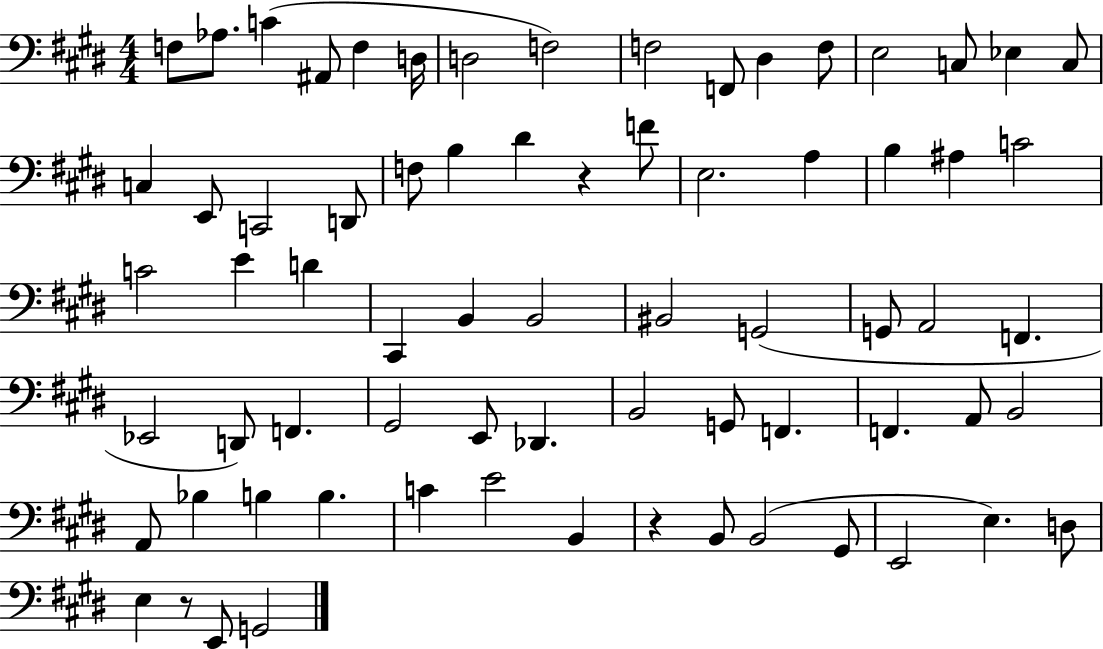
{
  \clef bass
  \numericTimeSignature
  \time 4/4
  \key e \major
  f8 aes8. c'4( ais,8 f4 d16 | d2 f2) | f2 f,8 dis4 f8 | e2 c8 ees4 c8 | \break c4 e,8 c,2 d,8 | f8 b4 dis'4 r4 f'8 | e2. a4 | b4 ais4 c'2 | \break c'2 e'4 d'4 | cis,4 b,4 b,2 | bis,2 g,2( | g,8 a,2 f,4. | \break ees,2 d,8) f,4. | gis,2 e,8 des,4. | b,2 g,8 f,4. | f,4. a,8 b,2 | \break a,8 bes4 b4 b4. | c'4 e'2 b,4 | r4 b,8 b,2( gis,8 | e,2 e4.) d8 | \break e4 r8 e,8 g,2 | \bar "|."
}